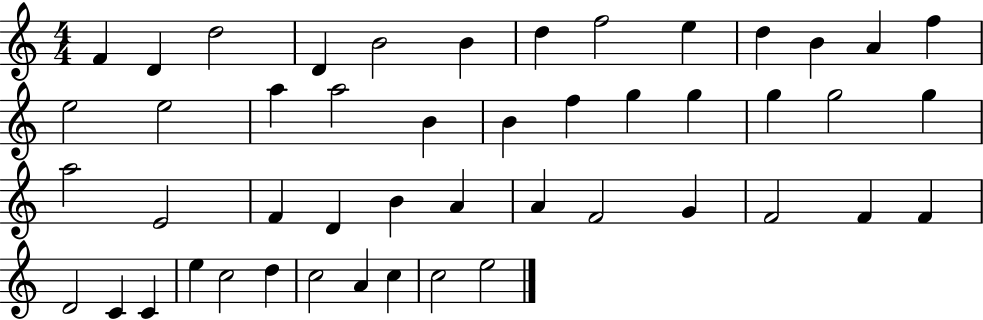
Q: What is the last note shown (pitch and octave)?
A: E5